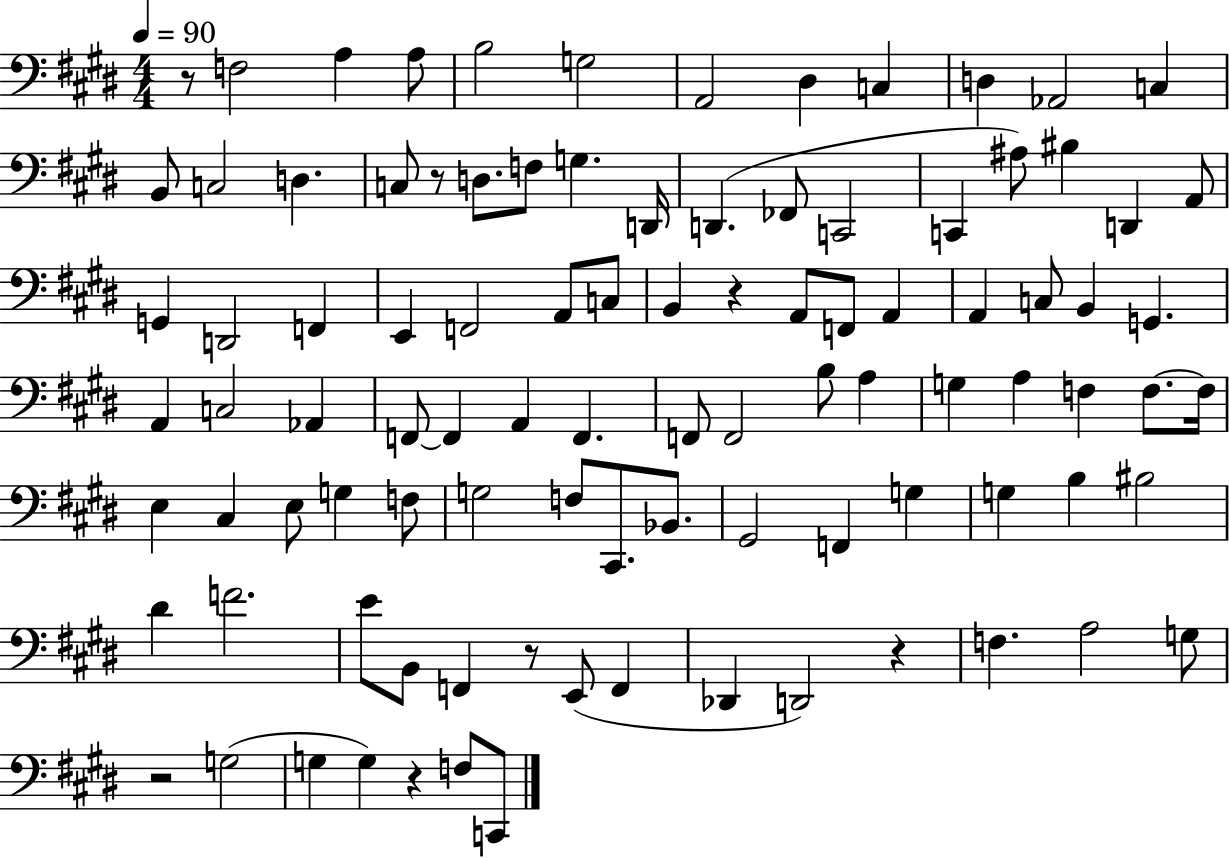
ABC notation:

X:1
T:
M:4/4
L:1/8
Q:1/4=90
K:E clef=bass
z =F,4 A,2 A, | B,4 =G,4 | A,,4 D,2 =C,2 | =D,2 _A,,4 =C,2 |
B,, =C,4 =D,3 | =C, z =D,3/2 =F, =G,3 =D,,/2 | (=D,,3 _F,, =C,,4 | =C,,2 ^A,) ^B,2 =D,,2 =A,, |
=G,,2 =D,,4 =F,,2 | E,,2 =F,,4 A,, =C, | B,,2 z2 A,, =F,, A,,2 | A,,2 =C, B,,2 =G,,3 |
A,,2 =C,4 _A,,2 | =F,,- =F,,2 A,,2 =F,,3 | =F,, =F,,4 B, A,2 | =G,2 A,2 =F,2 =F,3/2- =F,/2 |
E,2 C,2 E, =G,2 =F, | =G,4 =F, C,,3/2 _B,,3/2 | G,,4 =F,,2 =G,2 | =G,2 B,2 ^B,4 |
D2 =F6 | E B,, =F,,2 z (E,, =F,,2 | _D,,2 =D,,4) z2 | =F,3 A,4 =G, |
z4 (=G,4 | =G,2 =G,2) z2 =F, =C,, |]